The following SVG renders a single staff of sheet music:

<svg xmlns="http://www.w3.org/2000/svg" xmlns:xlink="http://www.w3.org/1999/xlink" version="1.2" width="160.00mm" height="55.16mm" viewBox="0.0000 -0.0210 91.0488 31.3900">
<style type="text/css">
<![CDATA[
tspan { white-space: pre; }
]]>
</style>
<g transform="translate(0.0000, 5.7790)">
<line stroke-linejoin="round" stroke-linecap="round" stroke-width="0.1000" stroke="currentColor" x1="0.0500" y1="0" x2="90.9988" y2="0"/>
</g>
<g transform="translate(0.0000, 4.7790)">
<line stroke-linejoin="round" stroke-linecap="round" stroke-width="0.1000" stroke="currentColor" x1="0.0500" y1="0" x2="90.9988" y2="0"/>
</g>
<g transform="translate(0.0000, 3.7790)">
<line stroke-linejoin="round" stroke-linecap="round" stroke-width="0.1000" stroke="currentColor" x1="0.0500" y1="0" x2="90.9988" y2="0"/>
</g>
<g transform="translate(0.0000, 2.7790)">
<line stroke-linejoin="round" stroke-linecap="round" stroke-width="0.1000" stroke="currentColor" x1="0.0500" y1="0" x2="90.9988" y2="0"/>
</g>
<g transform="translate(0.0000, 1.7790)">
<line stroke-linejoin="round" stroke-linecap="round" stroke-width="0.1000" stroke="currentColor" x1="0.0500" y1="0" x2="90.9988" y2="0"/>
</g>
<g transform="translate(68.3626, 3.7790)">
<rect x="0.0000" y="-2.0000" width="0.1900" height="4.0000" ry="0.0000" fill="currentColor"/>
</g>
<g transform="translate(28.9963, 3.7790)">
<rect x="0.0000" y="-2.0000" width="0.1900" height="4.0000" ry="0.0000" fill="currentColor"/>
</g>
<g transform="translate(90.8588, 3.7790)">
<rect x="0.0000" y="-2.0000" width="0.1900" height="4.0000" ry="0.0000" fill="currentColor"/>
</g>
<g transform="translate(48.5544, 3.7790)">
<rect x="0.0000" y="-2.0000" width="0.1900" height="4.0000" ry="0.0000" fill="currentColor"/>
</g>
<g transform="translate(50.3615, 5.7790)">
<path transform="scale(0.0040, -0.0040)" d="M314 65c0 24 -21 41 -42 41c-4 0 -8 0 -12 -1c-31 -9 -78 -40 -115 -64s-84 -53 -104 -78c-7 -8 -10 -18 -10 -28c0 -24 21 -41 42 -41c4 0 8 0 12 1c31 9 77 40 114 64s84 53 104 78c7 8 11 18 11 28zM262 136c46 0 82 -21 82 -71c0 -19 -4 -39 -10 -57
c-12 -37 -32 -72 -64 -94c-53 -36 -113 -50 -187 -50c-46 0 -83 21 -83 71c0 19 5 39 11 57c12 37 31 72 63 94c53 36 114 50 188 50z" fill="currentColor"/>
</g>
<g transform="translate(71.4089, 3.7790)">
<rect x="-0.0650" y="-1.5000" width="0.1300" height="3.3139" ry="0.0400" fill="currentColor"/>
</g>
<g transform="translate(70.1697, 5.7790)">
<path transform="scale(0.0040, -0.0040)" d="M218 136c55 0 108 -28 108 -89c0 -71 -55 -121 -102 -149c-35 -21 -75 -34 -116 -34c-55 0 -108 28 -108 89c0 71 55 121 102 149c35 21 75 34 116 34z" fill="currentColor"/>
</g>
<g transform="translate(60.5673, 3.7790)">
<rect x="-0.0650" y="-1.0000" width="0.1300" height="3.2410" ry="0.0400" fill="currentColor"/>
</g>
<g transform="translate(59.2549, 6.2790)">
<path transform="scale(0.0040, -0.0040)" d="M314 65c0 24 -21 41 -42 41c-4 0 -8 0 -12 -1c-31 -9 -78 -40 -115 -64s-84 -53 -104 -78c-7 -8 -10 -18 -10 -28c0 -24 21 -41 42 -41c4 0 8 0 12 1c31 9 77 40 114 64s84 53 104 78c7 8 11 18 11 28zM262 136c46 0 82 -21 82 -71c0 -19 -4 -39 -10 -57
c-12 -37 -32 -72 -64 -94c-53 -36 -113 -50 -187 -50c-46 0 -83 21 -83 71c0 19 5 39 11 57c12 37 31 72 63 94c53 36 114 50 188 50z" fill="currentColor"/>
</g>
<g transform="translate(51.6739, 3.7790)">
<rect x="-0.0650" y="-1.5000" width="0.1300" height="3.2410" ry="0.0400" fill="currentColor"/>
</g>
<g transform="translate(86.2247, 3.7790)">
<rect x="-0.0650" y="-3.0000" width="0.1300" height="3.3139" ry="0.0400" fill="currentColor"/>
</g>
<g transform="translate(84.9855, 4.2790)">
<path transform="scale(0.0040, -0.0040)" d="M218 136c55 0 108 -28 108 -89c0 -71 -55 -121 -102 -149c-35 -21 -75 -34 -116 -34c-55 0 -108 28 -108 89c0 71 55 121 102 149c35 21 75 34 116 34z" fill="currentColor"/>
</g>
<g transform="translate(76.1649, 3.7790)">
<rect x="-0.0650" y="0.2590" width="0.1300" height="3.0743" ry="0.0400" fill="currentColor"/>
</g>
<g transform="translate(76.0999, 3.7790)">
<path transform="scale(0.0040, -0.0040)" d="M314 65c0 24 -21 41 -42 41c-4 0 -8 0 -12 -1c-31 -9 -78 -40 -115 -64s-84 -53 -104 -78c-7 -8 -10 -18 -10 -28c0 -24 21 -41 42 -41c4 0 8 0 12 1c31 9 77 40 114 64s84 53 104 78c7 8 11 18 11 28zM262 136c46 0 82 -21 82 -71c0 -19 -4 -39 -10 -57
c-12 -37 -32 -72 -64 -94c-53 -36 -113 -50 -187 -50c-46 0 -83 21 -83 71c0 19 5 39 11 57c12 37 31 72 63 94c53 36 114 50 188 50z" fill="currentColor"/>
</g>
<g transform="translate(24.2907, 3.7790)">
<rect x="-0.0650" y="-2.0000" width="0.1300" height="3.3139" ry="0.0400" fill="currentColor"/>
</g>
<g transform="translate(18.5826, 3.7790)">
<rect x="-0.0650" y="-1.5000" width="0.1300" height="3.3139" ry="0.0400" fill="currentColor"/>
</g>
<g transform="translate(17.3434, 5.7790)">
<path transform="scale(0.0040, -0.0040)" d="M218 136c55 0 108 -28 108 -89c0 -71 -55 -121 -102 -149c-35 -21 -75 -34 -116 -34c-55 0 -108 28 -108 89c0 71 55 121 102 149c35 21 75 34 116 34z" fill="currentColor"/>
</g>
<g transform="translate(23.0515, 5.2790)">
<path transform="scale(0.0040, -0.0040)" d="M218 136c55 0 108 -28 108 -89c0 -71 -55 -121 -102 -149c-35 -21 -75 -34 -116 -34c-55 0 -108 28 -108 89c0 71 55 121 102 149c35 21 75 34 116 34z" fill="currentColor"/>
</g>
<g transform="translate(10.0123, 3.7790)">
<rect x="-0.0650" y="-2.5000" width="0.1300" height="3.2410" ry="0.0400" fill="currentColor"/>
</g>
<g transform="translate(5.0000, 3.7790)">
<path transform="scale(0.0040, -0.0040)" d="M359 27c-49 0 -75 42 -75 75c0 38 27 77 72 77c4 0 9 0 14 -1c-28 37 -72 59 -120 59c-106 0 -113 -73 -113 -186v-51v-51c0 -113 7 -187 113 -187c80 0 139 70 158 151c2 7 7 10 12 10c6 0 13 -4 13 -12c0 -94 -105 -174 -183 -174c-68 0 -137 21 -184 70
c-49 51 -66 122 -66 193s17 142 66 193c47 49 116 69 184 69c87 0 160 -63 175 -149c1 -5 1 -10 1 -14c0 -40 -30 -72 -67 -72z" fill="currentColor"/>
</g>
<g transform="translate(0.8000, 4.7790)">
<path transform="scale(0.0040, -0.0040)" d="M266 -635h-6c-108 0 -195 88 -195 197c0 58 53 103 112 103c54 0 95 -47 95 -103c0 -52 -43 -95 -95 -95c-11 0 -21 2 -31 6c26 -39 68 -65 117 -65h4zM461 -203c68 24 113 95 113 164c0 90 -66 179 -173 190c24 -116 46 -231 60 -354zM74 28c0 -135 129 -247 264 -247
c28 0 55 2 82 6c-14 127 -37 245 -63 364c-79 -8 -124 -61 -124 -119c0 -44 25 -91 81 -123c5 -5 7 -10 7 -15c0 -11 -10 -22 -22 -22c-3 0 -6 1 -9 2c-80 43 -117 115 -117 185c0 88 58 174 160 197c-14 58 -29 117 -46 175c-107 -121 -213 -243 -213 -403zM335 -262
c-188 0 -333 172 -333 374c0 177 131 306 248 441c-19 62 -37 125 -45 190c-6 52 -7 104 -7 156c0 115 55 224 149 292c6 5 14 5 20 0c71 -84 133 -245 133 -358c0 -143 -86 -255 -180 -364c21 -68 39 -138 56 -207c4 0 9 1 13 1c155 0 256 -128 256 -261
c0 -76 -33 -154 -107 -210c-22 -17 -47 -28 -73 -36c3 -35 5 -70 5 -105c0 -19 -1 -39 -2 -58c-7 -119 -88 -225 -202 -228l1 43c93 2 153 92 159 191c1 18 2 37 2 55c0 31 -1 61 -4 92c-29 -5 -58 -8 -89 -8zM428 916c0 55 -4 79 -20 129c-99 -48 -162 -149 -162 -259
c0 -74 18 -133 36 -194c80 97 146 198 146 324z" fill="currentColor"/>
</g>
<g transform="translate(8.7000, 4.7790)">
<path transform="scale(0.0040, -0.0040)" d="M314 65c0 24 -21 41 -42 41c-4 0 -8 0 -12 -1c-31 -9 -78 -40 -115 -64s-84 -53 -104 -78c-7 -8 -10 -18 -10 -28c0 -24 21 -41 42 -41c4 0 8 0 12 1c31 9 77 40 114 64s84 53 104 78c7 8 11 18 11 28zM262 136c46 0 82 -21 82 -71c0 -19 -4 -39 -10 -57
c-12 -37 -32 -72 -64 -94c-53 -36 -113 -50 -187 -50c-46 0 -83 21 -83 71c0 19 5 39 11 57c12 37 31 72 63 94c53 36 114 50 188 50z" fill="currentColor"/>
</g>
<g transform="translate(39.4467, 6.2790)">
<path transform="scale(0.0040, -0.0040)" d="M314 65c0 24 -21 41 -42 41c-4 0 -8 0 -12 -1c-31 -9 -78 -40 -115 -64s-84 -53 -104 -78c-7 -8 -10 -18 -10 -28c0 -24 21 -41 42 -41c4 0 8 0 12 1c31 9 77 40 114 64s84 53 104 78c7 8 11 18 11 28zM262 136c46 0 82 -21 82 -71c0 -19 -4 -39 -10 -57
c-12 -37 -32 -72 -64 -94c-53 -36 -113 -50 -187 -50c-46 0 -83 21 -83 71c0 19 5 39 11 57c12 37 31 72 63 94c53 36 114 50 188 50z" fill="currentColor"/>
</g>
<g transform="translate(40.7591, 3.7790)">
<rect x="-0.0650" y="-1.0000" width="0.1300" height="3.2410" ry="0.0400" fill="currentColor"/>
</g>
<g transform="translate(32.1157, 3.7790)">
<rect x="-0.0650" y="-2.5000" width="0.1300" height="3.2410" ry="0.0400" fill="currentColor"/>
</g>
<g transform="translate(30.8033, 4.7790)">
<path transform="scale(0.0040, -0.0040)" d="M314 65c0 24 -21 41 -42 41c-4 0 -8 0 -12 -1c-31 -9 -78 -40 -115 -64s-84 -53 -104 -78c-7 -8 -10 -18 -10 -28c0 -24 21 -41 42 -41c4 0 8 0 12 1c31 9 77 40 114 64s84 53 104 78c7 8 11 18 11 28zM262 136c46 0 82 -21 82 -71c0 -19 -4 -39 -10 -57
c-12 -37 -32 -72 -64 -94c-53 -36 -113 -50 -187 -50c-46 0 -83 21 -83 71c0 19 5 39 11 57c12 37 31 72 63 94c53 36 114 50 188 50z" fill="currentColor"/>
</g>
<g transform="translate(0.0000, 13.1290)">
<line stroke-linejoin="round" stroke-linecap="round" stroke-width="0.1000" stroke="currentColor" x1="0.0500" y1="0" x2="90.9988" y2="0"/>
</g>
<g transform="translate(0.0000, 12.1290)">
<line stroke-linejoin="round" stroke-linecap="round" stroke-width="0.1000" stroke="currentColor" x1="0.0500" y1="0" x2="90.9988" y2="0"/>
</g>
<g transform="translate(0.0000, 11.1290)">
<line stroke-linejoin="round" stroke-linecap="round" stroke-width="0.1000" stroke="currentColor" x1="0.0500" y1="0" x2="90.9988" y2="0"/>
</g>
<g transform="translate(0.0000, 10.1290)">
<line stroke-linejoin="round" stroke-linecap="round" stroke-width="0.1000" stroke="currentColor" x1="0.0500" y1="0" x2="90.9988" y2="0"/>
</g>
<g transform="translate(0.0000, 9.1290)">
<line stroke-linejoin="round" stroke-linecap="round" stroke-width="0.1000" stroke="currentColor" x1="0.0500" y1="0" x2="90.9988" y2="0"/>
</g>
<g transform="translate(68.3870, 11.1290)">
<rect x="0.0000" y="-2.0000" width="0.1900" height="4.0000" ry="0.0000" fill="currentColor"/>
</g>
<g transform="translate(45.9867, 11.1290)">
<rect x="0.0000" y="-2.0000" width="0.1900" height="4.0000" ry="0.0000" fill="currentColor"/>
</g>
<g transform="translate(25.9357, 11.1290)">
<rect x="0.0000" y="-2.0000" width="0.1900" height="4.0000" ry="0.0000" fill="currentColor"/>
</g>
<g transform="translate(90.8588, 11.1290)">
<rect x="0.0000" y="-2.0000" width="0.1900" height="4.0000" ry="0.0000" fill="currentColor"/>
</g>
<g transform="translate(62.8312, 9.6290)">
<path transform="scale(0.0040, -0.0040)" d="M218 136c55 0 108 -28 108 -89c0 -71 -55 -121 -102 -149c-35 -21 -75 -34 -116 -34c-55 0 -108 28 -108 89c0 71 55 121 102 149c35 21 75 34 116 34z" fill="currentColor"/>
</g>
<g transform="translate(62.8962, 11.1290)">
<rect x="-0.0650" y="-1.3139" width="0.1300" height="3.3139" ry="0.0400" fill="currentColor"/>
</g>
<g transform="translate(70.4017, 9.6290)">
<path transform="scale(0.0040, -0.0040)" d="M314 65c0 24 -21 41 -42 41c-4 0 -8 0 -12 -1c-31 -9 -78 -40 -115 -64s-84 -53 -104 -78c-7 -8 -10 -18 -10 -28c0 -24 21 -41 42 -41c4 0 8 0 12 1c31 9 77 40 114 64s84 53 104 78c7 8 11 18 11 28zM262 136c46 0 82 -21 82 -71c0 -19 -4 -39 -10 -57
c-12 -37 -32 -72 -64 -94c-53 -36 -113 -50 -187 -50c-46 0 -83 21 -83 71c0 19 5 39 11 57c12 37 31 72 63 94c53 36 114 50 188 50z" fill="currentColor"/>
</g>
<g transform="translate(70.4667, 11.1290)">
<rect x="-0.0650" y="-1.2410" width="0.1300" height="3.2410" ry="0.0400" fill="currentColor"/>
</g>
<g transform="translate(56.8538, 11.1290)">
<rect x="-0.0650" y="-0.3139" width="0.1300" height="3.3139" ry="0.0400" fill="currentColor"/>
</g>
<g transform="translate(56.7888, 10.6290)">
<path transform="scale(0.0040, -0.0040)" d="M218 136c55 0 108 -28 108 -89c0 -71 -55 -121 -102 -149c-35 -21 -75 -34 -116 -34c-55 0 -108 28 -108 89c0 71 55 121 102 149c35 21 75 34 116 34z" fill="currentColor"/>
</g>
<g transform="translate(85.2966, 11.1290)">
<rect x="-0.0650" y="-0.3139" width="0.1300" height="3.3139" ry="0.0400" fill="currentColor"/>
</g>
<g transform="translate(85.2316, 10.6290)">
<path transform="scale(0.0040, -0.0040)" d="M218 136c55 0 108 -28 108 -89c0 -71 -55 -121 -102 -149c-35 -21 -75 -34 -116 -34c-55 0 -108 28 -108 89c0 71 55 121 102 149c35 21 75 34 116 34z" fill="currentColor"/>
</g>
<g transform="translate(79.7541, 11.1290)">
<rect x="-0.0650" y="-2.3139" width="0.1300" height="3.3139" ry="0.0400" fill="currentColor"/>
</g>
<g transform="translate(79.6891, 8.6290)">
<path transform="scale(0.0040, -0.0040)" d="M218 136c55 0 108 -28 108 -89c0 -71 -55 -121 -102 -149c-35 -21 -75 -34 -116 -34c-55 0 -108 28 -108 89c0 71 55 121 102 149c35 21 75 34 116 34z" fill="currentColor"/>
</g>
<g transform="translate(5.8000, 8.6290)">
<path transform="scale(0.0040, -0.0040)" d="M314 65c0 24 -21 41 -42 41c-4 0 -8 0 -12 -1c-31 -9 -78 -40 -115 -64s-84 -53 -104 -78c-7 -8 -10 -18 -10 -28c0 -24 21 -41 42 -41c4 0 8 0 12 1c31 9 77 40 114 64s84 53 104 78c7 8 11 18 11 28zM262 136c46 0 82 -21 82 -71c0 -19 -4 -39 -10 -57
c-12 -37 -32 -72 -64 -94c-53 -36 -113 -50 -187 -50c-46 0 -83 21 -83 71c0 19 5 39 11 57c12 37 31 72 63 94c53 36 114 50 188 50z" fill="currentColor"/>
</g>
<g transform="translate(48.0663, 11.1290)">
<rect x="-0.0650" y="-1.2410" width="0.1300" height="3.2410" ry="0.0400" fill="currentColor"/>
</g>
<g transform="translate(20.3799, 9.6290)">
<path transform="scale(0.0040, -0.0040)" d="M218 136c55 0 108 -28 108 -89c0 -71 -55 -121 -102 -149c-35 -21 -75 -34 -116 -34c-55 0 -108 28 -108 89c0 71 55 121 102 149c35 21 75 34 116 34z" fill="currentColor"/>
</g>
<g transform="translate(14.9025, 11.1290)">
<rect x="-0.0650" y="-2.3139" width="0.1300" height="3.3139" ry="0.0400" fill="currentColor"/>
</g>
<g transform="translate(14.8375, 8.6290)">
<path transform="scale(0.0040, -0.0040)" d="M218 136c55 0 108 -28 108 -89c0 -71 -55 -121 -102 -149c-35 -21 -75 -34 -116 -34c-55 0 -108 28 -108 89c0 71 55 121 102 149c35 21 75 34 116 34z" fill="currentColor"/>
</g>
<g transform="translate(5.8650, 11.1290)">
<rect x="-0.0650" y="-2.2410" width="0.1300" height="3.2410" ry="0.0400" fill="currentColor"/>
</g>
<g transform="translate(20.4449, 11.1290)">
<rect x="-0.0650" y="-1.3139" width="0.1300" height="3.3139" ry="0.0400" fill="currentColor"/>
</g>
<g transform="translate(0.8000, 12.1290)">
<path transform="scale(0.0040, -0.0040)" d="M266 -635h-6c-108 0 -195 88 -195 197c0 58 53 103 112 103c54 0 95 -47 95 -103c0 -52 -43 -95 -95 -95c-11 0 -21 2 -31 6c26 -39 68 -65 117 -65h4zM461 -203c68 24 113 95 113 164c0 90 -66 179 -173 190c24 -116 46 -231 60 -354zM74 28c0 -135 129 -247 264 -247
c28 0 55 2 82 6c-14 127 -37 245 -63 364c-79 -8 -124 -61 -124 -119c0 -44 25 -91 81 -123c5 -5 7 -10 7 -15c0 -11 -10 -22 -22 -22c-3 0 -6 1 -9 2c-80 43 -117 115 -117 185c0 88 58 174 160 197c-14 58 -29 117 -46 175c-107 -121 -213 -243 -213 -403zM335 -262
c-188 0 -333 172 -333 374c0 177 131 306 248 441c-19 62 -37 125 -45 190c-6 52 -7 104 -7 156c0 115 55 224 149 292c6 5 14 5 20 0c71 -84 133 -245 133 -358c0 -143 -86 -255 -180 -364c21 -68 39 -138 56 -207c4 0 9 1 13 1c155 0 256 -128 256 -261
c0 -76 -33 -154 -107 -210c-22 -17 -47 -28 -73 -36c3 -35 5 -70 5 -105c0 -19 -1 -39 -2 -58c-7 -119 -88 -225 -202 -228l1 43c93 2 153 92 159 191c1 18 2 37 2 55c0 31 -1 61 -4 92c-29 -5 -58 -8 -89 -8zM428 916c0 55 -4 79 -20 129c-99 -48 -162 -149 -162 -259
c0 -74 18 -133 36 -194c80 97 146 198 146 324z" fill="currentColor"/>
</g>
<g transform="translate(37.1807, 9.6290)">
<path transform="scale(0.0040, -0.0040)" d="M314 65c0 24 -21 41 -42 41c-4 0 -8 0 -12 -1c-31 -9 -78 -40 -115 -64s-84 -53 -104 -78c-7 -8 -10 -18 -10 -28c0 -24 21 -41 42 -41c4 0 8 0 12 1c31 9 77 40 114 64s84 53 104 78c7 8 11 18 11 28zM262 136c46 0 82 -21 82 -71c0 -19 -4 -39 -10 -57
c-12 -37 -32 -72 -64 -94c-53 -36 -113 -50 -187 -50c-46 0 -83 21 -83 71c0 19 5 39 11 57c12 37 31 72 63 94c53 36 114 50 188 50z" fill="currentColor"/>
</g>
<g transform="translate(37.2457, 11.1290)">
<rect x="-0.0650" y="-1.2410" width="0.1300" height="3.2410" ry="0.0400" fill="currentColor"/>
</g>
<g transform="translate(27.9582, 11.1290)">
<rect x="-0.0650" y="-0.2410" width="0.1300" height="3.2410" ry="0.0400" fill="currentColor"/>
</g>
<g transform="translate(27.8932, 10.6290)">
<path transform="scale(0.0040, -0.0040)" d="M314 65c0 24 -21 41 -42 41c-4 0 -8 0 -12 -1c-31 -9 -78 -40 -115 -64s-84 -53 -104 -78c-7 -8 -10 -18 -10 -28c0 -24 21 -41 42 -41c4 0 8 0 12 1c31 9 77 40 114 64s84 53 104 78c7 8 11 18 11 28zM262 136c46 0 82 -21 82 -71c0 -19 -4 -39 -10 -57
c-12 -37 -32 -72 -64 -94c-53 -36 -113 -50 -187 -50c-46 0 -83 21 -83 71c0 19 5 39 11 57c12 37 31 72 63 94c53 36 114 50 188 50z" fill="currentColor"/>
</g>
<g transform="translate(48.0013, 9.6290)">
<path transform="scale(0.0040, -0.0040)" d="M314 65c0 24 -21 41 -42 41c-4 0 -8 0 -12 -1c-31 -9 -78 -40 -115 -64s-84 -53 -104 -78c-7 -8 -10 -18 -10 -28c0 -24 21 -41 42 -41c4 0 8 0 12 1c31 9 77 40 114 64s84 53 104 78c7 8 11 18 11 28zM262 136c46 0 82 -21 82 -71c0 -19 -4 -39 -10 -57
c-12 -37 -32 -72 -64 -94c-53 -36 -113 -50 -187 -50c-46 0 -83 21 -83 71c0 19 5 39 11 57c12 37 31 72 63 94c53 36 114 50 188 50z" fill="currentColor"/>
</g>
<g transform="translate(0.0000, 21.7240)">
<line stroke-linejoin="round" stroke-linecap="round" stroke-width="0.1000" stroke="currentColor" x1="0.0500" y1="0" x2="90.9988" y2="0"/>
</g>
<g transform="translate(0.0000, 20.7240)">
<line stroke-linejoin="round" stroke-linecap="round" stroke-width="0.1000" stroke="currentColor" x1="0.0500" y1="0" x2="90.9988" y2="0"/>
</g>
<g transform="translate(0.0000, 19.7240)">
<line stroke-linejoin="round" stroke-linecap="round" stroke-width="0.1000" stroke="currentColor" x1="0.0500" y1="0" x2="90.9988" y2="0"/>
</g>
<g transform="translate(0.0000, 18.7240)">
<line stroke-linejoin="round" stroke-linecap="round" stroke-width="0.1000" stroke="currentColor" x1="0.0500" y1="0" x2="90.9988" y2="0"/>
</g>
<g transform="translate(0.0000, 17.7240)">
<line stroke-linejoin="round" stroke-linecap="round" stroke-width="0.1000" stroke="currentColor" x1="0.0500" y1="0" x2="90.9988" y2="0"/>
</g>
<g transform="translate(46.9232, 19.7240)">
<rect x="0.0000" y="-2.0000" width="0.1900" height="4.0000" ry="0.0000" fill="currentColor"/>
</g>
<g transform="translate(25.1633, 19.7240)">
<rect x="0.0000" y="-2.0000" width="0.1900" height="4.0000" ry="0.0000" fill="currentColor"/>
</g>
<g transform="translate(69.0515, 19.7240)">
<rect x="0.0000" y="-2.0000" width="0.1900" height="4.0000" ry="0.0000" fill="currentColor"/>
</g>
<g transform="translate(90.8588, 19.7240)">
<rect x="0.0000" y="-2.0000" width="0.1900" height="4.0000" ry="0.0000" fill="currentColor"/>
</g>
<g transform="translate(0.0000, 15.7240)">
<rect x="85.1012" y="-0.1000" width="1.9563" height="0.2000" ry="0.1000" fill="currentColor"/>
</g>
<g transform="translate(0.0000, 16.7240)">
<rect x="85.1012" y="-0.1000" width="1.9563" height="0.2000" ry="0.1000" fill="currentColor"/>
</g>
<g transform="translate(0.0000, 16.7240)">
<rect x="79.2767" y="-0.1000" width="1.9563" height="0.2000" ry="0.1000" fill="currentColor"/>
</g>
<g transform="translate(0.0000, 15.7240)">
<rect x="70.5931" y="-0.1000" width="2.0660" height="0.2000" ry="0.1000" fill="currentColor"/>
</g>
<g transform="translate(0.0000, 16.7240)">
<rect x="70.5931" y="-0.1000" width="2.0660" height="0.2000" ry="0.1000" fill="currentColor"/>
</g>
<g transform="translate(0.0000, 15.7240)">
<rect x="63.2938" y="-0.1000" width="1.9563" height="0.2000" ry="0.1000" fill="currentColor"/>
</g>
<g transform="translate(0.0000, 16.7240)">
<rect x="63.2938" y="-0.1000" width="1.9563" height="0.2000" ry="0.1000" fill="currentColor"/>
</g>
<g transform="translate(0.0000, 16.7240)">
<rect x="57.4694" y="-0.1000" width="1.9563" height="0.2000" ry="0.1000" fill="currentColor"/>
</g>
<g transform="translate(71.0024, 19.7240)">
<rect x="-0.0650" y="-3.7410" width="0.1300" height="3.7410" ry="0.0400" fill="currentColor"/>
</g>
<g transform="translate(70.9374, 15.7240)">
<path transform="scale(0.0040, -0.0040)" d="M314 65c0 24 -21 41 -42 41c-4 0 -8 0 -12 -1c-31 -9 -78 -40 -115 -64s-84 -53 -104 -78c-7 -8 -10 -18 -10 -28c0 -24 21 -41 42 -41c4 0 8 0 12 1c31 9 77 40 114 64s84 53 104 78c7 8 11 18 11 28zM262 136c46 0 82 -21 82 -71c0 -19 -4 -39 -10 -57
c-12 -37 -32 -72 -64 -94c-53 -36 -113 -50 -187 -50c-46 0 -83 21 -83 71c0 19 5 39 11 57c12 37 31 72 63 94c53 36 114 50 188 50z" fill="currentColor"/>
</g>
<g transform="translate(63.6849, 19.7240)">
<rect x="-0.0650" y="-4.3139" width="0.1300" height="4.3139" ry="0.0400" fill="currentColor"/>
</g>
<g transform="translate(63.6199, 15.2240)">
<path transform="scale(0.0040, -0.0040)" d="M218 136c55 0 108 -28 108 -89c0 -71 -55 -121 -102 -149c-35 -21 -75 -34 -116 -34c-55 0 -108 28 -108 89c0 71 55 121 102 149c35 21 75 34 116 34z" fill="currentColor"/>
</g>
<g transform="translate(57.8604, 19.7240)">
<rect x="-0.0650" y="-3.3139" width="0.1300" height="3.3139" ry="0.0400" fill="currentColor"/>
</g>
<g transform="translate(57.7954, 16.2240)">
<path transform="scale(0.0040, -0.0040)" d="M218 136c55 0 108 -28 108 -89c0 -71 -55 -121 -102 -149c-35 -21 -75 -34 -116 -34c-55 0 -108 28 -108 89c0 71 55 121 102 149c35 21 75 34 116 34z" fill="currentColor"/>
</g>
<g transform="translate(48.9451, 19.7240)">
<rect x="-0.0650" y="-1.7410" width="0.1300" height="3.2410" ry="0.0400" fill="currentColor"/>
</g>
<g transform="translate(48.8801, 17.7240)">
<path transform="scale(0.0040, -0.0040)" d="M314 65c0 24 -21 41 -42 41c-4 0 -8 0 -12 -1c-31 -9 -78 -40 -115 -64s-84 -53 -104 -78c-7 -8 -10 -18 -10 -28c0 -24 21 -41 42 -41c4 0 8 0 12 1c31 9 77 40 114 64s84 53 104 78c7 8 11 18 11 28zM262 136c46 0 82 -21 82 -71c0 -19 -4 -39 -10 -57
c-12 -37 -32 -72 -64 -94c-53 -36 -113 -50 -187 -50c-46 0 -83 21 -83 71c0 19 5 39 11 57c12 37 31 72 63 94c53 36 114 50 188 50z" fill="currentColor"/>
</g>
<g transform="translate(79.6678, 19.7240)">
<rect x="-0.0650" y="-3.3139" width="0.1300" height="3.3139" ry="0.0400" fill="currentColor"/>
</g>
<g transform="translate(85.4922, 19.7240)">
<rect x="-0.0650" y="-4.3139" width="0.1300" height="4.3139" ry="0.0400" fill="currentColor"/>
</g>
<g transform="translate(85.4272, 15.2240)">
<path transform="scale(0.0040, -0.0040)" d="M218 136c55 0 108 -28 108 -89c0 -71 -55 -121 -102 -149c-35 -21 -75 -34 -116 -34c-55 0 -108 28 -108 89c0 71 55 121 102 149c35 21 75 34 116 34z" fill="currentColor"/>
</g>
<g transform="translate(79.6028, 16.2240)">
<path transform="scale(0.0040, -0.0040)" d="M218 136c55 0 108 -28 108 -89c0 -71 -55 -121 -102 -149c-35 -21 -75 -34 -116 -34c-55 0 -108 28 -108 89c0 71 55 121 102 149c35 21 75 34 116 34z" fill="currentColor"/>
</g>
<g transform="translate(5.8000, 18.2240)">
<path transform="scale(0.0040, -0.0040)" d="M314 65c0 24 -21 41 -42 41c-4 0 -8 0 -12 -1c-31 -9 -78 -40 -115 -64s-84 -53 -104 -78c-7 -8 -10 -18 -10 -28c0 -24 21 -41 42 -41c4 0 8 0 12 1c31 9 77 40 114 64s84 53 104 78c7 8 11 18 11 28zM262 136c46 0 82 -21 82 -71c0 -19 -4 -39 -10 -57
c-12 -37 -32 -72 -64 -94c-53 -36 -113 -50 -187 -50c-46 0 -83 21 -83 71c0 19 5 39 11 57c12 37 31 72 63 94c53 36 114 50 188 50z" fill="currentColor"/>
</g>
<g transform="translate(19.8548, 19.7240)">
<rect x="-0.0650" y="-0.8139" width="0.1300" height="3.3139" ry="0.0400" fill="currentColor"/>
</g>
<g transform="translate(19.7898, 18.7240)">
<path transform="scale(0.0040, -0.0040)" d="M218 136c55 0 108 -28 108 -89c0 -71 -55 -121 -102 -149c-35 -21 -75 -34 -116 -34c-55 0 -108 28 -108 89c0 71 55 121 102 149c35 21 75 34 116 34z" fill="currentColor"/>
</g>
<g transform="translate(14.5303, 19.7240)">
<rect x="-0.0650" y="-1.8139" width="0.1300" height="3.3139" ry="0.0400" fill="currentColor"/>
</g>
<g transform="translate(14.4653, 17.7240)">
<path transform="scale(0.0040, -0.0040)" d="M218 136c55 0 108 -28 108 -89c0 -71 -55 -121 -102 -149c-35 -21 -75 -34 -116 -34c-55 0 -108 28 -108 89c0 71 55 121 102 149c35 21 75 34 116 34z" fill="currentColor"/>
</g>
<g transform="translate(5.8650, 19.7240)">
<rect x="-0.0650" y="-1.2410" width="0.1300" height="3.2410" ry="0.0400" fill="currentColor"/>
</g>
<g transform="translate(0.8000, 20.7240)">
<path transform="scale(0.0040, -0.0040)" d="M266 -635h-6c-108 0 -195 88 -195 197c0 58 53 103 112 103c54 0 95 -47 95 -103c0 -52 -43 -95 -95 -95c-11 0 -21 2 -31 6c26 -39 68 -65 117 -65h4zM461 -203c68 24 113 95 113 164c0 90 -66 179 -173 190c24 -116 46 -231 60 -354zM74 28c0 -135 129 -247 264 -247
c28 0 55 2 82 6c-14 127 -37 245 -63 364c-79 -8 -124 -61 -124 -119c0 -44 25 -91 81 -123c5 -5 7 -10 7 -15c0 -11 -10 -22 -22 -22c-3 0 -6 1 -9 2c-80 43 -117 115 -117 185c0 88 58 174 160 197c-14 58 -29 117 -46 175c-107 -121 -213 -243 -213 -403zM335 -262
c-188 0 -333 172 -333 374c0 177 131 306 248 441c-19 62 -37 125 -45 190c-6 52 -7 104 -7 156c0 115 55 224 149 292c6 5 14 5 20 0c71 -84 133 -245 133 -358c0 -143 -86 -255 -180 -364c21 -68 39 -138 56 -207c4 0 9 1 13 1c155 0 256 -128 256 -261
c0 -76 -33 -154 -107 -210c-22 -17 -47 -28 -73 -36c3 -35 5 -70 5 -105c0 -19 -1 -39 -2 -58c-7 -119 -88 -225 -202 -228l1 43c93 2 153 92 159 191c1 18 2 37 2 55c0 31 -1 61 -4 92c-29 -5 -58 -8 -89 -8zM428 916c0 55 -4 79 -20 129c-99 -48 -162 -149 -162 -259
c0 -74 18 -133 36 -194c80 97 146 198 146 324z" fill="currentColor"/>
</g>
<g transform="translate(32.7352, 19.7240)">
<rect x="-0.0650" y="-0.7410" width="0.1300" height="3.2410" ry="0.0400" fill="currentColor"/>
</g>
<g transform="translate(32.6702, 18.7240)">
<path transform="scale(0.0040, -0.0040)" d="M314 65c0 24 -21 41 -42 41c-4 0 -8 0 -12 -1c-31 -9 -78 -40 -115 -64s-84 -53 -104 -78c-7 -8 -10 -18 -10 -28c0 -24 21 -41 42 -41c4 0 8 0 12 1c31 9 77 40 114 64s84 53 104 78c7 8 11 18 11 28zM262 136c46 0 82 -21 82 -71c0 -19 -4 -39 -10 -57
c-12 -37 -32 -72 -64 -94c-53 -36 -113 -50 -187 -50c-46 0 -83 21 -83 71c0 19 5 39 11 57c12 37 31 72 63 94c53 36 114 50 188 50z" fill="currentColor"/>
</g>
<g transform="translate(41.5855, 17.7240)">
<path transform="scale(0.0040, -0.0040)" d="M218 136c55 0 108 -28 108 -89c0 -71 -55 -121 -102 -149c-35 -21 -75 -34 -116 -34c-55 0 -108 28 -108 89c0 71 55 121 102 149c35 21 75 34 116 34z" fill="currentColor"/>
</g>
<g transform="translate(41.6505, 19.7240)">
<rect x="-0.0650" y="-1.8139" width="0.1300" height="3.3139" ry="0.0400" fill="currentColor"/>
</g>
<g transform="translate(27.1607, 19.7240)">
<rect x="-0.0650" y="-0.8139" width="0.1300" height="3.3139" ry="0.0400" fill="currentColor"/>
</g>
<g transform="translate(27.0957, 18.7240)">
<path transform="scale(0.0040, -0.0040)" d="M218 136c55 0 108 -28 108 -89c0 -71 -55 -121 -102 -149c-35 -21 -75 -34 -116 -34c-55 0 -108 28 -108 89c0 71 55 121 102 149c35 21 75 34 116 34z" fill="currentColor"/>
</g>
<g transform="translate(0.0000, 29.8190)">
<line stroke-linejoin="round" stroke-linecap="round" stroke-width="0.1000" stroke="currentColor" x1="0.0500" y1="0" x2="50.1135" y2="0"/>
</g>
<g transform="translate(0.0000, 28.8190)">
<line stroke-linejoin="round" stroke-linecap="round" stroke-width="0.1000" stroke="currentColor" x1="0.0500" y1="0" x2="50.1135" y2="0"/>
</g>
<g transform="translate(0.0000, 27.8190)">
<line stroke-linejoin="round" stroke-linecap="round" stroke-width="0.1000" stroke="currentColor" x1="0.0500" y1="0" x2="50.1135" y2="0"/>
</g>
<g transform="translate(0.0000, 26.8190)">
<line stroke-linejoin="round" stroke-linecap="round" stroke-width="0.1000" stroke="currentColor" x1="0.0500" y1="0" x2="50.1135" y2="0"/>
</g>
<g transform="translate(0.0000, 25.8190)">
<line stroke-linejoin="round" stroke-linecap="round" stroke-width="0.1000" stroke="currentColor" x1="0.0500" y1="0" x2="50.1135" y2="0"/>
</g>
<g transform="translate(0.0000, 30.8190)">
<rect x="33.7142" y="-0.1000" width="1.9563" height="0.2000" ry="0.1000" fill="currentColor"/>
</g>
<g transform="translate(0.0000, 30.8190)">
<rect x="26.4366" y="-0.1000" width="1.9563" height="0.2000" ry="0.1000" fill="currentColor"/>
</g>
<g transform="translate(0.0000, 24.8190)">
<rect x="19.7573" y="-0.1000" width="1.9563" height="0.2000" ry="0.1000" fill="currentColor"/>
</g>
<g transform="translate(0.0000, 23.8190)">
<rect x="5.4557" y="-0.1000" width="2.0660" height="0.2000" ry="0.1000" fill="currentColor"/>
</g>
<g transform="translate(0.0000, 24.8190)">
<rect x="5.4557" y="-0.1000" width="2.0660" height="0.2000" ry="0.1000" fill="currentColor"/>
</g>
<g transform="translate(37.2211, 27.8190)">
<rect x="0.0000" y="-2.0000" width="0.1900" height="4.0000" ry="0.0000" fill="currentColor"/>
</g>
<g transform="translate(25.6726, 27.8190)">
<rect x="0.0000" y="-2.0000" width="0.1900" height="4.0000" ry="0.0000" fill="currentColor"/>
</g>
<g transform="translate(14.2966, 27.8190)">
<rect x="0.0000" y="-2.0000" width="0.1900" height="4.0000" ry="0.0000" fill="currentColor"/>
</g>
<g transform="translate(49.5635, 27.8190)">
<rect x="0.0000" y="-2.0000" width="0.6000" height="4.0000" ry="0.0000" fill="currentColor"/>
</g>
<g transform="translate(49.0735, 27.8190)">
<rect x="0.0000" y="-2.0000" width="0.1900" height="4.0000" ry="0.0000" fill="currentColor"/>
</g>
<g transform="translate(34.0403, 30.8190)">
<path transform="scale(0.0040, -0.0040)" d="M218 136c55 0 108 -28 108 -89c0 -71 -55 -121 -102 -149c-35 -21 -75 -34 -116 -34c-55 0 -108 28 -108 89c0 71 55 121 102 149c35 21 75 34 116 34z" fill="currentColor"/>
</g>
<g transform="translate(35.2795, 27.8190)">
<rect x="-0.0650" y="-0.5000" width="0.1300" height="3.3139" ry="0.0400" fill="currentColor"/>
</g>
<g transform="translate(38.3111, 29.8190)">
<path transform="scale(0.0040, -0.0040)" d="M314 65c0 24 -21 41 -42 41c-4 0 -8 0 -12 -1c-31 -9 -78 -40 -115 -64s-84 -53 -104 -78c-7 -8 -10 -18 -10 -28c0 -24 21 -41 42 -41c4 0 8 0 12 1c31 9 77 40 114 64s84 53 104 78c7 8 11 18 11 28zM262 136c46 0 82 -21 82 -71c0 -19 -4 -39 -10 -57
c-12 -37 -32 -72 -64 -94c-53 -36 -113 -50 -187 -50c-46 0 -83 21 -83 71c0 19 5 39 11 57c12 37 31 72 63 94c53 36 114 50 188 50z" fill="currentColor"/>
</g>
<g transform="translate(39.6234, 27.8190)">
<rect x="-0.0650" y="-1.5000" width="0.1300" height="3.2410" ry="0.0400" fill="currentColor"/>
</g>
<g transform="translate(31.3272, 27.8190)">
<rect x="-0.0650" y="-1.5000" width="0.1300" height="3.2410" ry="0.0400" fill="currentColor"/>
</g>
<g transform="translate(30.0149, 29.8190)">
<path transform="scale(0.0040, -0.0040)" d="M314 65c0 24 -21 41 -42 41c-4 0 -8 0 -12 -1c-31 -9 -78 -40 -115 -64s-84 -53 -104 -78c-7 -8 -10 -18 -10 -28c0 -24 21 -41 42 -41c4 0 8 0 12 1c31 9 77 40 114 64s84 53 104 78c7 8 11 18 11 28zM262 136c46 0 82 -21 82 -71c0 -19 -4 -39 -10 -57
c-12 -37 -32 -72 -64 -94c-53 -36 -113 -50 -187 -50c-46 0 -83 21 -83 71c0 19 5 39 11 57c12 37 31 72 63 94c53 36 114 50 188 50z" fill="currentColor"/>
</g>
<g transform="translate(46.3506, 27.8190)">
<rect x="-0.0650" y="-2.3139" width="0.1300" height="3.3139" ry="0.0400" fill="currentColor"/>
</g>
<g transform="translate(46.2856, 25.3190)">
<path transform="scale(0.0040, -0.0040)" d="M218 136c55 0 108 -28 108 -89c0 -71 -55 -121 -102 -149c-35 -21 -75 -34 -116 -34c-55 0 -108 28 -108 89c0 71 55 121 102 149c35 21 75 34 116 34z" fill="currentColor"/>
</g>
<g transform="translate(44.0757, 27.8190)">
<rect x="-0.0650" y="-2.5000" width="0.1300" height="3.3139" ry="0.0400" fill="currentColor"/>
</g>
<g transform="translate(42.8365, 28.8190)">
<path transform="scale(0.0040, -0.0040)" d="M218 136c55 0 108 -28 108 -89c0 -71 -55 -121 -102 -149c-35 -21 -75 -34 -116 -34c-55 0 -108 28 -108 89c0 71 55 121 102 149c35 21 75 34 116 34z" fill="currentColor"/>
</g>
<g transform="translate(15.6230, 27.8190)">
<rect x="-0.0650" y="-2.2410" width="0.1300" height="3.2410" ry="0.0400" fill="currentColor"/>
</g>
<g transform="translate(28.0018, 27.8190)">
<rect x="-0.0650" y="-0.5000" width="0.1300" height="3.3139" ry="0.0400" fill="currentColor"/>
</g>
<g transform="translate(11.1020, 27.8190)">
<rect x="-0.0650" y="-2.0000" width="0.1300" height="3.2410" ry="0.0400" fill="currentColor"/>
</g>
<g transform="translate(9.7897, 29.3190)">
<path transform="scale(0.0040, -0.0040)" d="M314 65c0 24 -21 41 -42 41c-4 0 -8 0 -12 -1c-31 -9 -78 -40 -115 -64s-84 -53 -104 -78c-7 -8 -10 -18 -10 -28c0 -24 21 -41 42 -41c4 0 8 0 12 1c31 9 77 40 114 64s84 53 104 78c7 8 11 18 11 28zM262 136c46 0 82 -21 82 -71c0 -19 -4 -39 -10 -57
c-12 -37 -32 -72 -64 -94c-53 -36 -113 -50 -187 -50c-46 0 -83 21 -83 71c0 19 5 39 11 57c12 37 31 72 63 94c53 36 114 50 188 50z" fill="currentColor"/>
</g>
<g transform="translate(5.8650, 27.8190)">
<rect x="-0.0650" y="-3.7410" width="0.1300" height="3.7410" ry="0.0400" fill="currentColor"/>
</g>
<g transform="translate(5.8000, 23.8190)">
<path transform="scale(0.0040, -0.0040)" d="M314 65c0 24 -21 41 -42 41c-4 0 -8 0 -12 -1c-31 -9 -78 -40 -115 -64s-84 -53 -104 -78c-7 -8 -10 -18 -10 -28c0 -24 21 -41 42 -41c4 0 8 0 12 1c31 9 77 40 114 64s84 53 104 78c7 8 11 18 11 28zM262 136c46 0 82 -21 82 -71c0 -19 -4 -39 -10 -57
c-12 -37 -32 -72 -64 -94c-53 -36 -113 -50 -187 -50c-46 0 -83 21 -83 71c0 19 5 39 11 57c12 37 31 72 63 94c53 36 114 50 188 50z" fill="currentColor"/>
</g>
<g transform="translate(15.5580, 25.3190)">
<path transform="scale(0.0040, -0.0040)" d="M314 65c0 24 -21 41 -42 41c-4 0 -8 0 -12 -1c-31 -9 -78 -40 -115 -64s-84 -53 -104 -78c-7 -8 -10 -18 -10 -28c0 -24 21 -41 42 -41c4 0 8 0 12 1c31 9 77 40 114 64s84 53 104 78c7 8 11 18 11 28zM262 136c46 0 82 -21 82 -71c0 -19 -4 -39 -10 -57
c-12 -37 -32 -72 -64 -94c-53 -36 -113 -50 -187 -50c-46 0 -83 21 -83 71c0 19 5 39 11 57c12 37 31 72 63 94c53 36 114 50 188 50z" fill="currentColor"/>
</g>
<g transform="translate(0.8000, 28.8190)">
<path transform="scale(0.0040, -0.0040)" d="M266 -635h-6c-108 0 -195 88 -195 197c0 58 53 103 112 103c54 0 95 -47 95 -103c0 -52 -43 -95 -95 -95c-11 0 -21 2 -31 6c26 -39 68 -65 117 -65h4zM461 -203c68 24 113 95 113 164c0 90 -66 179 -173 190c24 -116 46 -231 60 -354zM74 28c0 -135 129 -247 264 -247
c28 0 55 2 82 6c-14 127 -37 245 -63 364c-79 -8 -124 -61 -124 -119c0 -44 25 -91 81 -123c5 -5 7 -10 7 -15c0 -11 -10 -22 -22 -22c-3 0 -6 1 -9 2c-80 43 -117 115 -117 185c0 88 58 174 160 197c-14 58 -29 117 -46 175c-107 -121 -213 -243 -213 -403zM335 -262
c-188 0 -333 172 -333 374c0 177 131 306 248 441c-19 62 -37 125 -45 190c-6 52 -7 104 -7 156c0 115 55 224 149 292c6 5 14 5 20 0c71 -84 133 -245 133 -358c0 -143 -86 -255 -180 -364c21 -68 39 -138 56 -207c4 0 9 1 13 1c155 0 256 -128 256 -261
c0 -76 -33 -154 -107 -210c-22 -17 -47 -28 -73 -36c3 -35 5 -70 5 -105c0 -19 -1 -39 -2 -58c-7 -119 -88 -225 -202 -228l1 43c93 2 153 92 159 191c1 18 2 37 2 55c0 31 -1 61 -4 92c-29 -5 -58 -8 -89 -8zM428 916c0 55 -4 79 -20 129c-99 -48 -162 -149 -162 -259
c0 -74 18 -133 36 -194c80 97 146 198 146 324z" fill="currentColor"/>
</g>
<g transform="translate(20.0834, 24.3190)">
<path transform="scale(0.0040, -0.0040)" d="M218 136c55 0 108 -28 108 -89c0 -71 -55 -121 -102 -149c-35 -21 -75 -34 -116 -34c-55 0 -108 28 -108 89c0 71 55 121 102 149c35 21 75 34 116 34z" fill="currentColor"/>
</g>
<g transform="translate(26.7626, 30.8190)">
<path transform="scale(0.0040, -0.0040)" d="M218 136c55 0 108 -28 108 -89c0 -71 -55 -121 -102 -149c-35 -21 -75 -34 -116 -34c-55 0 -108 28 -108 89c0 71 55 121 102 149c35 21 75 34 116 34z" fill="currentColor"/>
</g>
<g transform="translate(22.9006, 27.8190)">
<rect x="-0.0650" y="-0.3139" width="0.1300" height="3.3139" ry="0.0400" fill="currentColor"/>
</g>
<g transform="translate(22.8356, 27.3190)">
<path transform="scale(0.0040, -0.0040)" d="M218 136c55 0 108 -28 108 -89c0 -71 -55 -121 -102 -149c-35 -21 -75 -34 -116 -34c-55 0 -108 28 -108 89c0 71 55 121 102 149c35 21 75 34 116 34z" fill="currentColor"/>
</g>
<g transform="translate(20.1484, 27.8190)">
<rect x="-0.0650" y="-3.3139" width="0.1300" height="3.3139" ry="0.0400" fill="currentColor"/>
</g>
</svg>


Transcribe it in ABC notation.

X:1
T:
M:C
L:1/8
K:C
G4 E2 F2 | G4 D4 | E4 D4 | E2 B4 A2 |
g4 g2 e2 | c4 e4 | e4 c2 e2 | e4 g2 c2 |
e4 f2 d2 | d2 d4 f2 | f4 b2 d'2 | c'4 b2 d'2 |
c'4 F4 | g4 b2 c2 | C2 E4 C2 | E4 G2 g2 |]